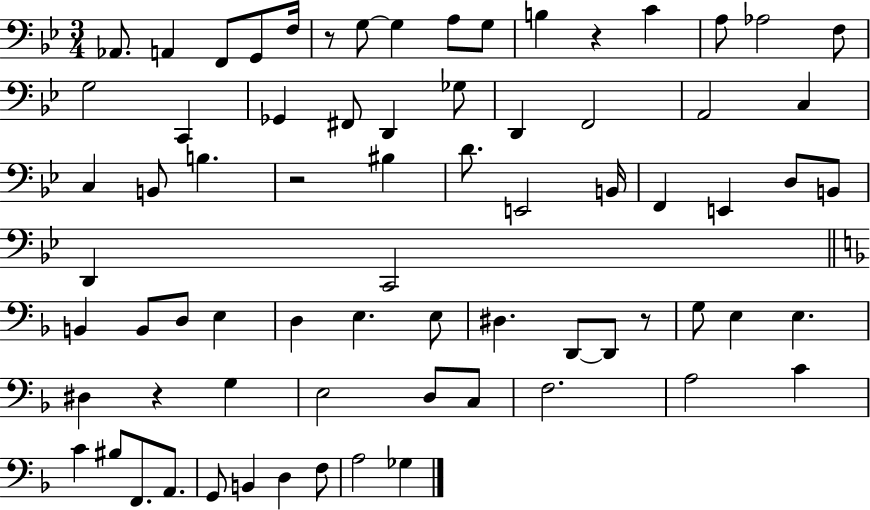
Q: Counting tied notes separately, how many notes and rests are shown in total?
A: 73